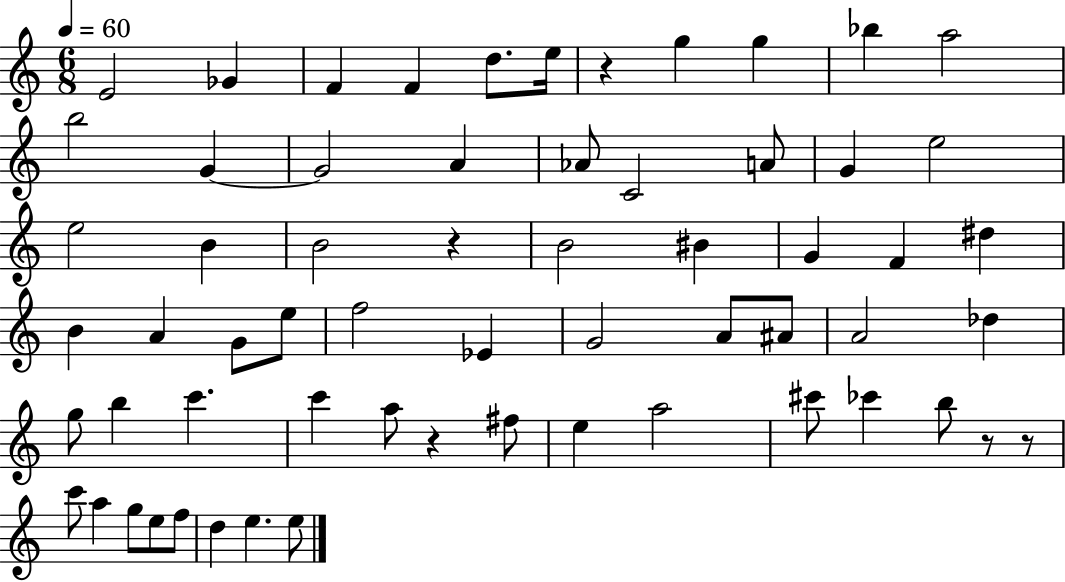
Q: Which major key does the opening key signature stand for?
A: C major